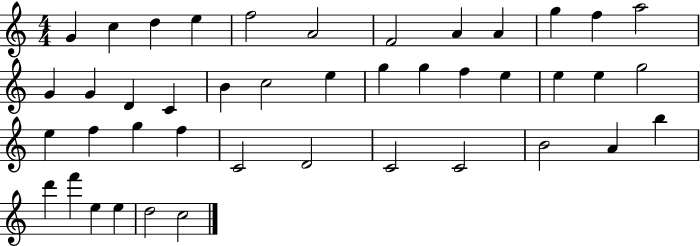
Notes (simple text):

G4/q C5/q D5/q E5/q F5/h A4/h F4/h A4/q A4/q G5/q F5/q A5/h G4/q G4/q D4/q C4/q B4/q C5/h E5/q G5/q G5/q F5/q E5/q E5/q E5/q G5/h E5/q F5/q G5/q F5/q C4/h D4/h C4/h C4/h B4/h A4/q B5/q D6/q F6/q E5/q E5/q D5/h C5/h